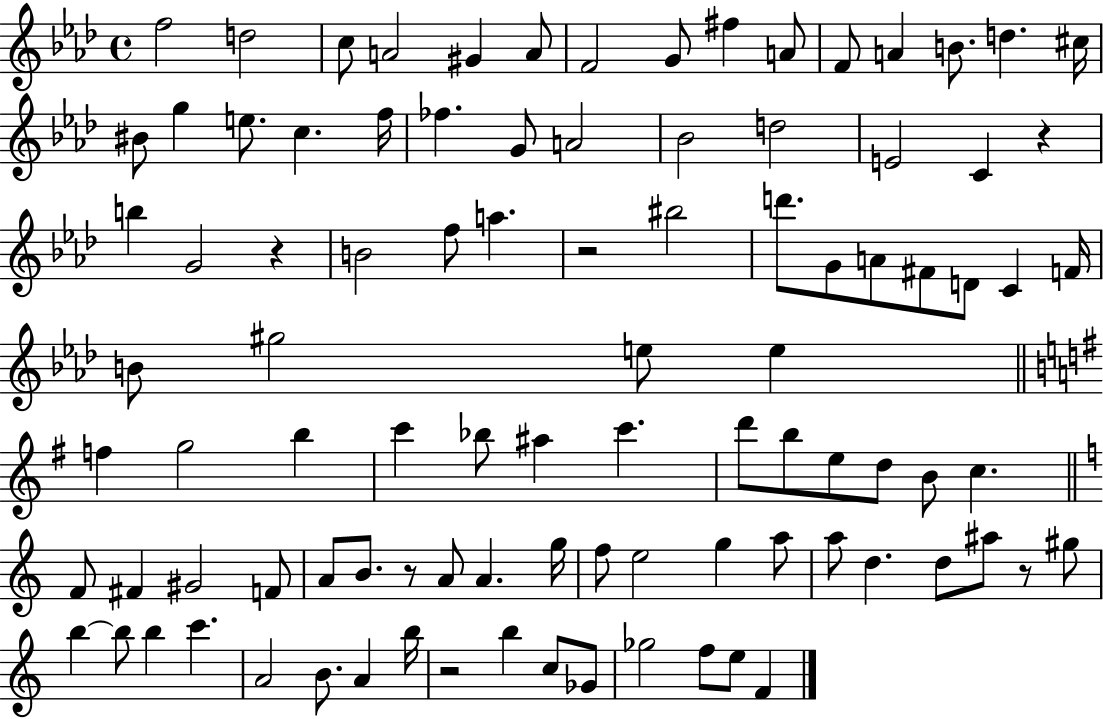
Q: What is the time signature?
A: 4/4